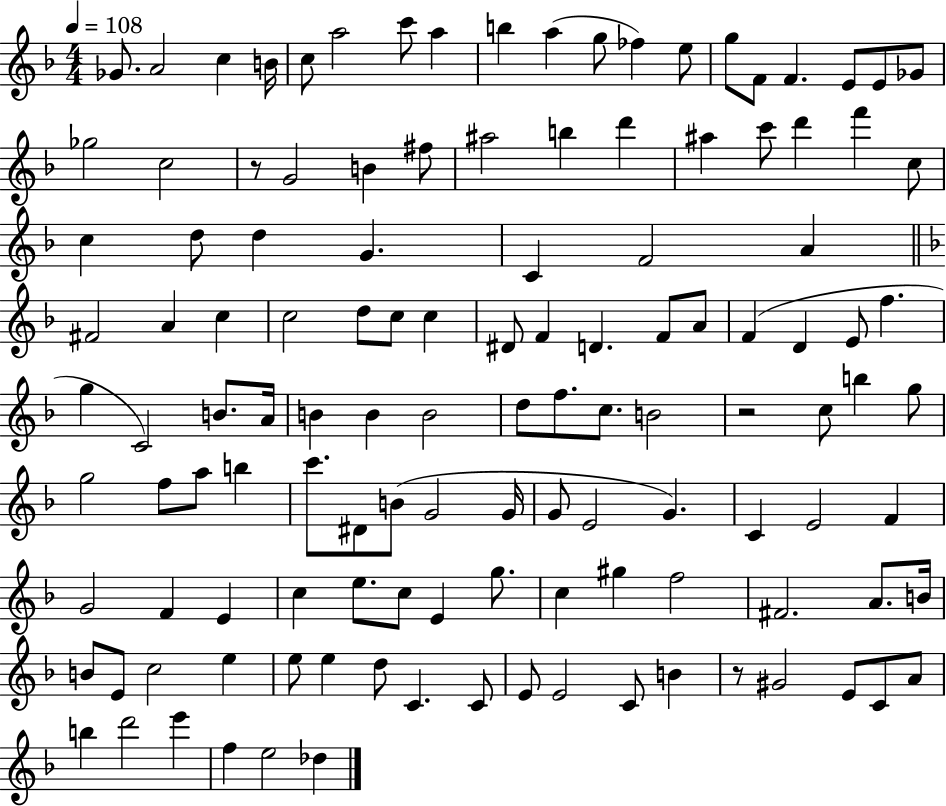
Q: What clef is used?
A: treble